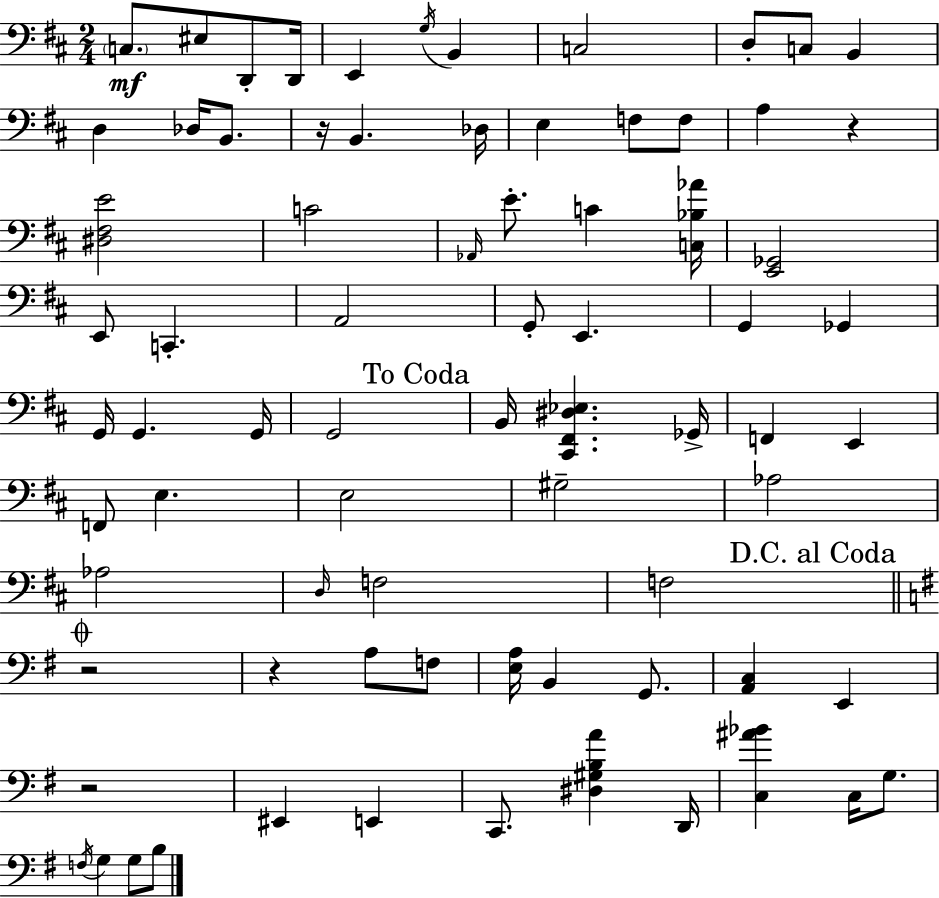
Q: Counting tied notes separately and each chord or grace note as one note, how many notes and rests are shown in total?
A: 76